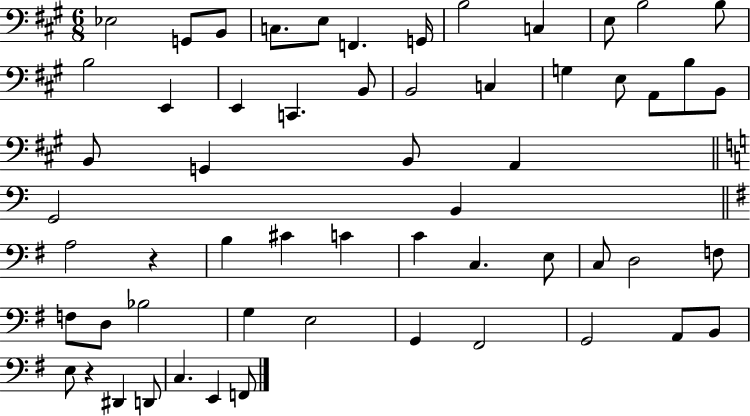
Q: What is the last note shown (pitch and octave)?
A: F2